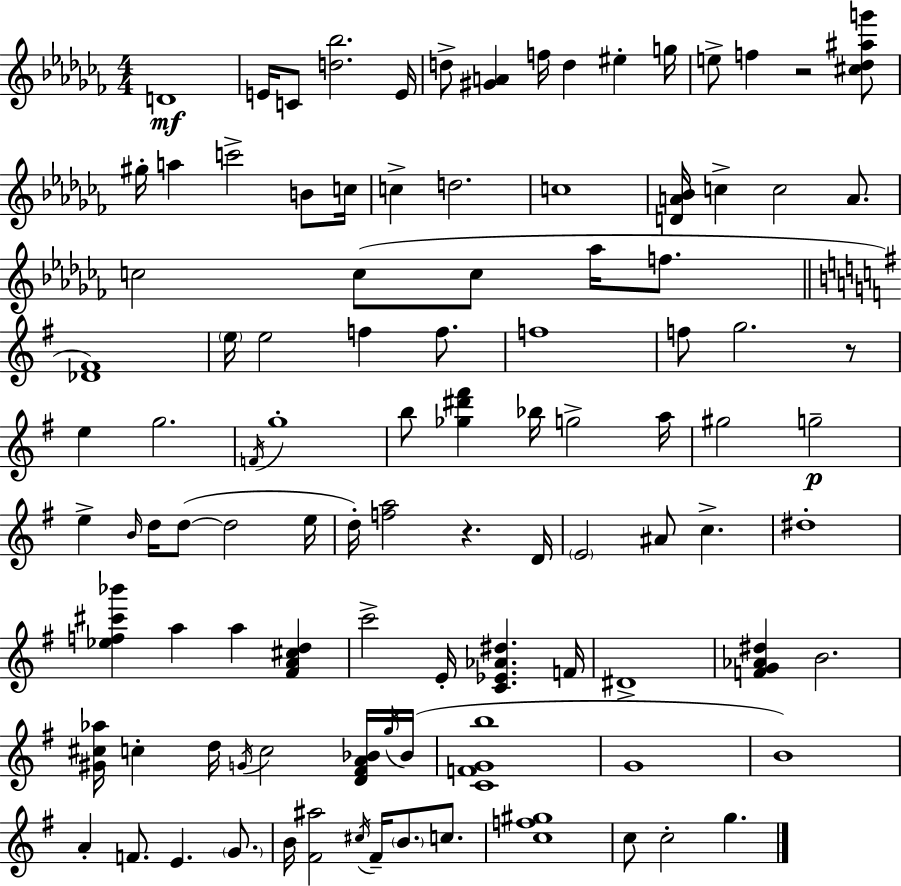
{
  \clef treble
  \numericTimeSignature
  \time 4/4
  \key aes \minor
  d'1\mf | e'16 c'8 <d'' bes''>2. e'16 | d''8-> <gis' a'>4 f''16 d''4 eis''4-. g''16 | e''8-> f''4 r2 <cis'' des'' ais'' g'''>8 | \break gis''16-. a''4 c'''2-> b'8 c''16 | c''4-> d''2. | c''1 | <d' a' bes'>16 c''4-> c''2 a'8. | \break c''2 c''8( c''8 aes''16 f''8. | \bar "||" \break \key e \minor <des' fis'>1) | \parenthesize e''16 e''2 f''4 f''8. | f''1 | f''8 g''2. r8 | \break e''4 g''2. | \acciaccatura { f'16 } g''1-. | b''8 <ges'' dis''' fis'''>4 bes''16 g''2-> a''16 | gis''2 g''2--\p | \break e''4-> \grace { b'16 } d''16 d''8~( d''2 e''16 | d''16-.) <f'' a''>2 r4. d'16 | \parenthesize e'2 ais'8 c''4.-> | dis''1-. | \break <ees'' f'' cis''' bes'''>4 a''4 a''4 <fis' a' cis'' d''>4 | c'''2-> e'16-. <c' ees' aes' dis''>4. f'16 | dis'1-> | <f' g' aes' dis''>4 b'2. | \break <gis' cis'' aes''>16 c''4-. d''16 \acciaccatura { g'16 } c''2 <d' fis' a' bes'>16 \acciaccatura { g''16 } bes'16( | <c' f' g' b''>1 | g'1 | b'1) | \break a'4-. f'8. e'4. \parenthesize g'8. | b'16 <fis' ais''>2 \acciaccatura { cis''16 } fis'16-- \parenthesize b'8. c''8. | <c'' f'' gis''>1 | c''8 c''2-. g''4. | \break \bar "|."
}